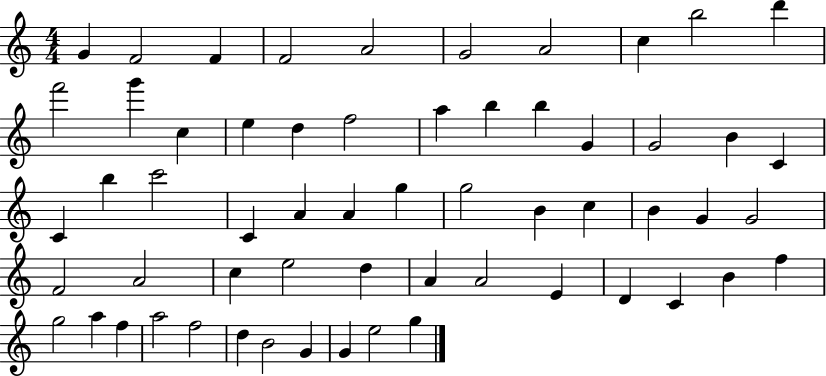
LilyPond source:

{
  \clef treble
  \numericTimeSignature
  \time 4/4
  \key c \major
  g'4 f'2 f'4 | f'2 a'2 | g'2 a'2 | c''4 b''2 d'''4 | \break f'''2 g'''4 c''4 | e''4 d''4 f''2 | a''4 b''4 b''4 g'4 | g'2 b'4 c'4 | \break c'4 b''4 c'''2 | c'4 a'4 a'4 g''4 | g''2 b'4 c''4 | b'4 g'4 g'2 | \break f'2 a'2 | c''4 e''2 d''4 | a'4 a'2 e'4 | d'4 c'4 b'4 f''4 | \break g''2 a''4 f''4 | a''2 f''2 | d''4 b'2 g'4 | g'4 e''2 g''4 | \break \bar "|."
}